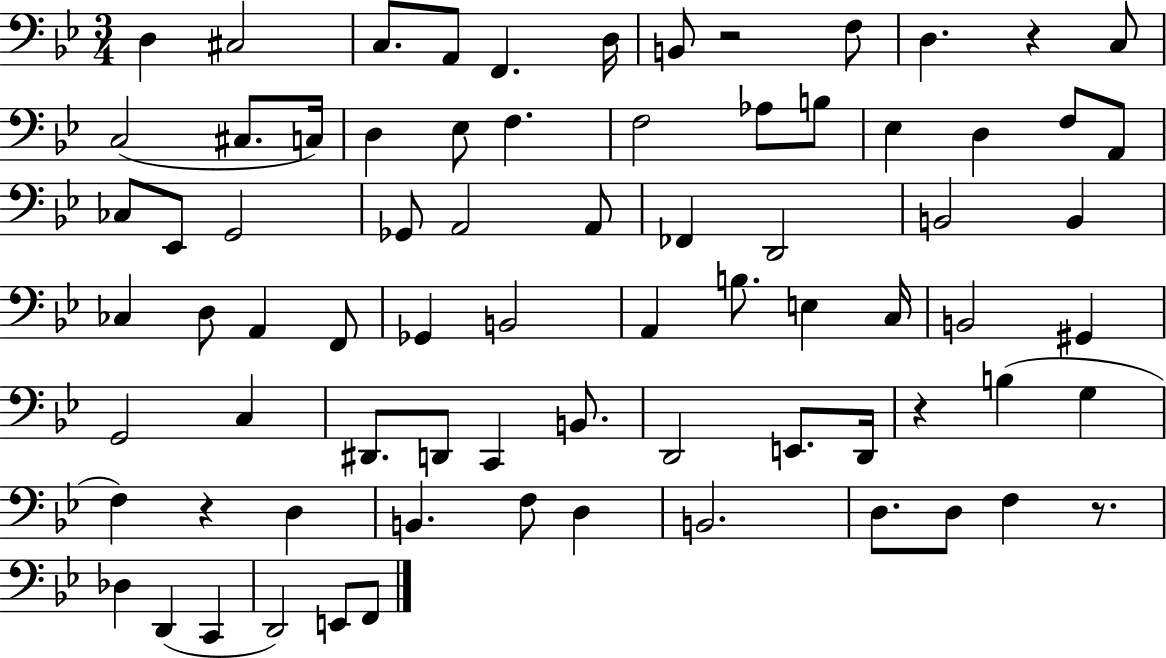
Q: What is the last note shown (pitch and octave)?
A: F2